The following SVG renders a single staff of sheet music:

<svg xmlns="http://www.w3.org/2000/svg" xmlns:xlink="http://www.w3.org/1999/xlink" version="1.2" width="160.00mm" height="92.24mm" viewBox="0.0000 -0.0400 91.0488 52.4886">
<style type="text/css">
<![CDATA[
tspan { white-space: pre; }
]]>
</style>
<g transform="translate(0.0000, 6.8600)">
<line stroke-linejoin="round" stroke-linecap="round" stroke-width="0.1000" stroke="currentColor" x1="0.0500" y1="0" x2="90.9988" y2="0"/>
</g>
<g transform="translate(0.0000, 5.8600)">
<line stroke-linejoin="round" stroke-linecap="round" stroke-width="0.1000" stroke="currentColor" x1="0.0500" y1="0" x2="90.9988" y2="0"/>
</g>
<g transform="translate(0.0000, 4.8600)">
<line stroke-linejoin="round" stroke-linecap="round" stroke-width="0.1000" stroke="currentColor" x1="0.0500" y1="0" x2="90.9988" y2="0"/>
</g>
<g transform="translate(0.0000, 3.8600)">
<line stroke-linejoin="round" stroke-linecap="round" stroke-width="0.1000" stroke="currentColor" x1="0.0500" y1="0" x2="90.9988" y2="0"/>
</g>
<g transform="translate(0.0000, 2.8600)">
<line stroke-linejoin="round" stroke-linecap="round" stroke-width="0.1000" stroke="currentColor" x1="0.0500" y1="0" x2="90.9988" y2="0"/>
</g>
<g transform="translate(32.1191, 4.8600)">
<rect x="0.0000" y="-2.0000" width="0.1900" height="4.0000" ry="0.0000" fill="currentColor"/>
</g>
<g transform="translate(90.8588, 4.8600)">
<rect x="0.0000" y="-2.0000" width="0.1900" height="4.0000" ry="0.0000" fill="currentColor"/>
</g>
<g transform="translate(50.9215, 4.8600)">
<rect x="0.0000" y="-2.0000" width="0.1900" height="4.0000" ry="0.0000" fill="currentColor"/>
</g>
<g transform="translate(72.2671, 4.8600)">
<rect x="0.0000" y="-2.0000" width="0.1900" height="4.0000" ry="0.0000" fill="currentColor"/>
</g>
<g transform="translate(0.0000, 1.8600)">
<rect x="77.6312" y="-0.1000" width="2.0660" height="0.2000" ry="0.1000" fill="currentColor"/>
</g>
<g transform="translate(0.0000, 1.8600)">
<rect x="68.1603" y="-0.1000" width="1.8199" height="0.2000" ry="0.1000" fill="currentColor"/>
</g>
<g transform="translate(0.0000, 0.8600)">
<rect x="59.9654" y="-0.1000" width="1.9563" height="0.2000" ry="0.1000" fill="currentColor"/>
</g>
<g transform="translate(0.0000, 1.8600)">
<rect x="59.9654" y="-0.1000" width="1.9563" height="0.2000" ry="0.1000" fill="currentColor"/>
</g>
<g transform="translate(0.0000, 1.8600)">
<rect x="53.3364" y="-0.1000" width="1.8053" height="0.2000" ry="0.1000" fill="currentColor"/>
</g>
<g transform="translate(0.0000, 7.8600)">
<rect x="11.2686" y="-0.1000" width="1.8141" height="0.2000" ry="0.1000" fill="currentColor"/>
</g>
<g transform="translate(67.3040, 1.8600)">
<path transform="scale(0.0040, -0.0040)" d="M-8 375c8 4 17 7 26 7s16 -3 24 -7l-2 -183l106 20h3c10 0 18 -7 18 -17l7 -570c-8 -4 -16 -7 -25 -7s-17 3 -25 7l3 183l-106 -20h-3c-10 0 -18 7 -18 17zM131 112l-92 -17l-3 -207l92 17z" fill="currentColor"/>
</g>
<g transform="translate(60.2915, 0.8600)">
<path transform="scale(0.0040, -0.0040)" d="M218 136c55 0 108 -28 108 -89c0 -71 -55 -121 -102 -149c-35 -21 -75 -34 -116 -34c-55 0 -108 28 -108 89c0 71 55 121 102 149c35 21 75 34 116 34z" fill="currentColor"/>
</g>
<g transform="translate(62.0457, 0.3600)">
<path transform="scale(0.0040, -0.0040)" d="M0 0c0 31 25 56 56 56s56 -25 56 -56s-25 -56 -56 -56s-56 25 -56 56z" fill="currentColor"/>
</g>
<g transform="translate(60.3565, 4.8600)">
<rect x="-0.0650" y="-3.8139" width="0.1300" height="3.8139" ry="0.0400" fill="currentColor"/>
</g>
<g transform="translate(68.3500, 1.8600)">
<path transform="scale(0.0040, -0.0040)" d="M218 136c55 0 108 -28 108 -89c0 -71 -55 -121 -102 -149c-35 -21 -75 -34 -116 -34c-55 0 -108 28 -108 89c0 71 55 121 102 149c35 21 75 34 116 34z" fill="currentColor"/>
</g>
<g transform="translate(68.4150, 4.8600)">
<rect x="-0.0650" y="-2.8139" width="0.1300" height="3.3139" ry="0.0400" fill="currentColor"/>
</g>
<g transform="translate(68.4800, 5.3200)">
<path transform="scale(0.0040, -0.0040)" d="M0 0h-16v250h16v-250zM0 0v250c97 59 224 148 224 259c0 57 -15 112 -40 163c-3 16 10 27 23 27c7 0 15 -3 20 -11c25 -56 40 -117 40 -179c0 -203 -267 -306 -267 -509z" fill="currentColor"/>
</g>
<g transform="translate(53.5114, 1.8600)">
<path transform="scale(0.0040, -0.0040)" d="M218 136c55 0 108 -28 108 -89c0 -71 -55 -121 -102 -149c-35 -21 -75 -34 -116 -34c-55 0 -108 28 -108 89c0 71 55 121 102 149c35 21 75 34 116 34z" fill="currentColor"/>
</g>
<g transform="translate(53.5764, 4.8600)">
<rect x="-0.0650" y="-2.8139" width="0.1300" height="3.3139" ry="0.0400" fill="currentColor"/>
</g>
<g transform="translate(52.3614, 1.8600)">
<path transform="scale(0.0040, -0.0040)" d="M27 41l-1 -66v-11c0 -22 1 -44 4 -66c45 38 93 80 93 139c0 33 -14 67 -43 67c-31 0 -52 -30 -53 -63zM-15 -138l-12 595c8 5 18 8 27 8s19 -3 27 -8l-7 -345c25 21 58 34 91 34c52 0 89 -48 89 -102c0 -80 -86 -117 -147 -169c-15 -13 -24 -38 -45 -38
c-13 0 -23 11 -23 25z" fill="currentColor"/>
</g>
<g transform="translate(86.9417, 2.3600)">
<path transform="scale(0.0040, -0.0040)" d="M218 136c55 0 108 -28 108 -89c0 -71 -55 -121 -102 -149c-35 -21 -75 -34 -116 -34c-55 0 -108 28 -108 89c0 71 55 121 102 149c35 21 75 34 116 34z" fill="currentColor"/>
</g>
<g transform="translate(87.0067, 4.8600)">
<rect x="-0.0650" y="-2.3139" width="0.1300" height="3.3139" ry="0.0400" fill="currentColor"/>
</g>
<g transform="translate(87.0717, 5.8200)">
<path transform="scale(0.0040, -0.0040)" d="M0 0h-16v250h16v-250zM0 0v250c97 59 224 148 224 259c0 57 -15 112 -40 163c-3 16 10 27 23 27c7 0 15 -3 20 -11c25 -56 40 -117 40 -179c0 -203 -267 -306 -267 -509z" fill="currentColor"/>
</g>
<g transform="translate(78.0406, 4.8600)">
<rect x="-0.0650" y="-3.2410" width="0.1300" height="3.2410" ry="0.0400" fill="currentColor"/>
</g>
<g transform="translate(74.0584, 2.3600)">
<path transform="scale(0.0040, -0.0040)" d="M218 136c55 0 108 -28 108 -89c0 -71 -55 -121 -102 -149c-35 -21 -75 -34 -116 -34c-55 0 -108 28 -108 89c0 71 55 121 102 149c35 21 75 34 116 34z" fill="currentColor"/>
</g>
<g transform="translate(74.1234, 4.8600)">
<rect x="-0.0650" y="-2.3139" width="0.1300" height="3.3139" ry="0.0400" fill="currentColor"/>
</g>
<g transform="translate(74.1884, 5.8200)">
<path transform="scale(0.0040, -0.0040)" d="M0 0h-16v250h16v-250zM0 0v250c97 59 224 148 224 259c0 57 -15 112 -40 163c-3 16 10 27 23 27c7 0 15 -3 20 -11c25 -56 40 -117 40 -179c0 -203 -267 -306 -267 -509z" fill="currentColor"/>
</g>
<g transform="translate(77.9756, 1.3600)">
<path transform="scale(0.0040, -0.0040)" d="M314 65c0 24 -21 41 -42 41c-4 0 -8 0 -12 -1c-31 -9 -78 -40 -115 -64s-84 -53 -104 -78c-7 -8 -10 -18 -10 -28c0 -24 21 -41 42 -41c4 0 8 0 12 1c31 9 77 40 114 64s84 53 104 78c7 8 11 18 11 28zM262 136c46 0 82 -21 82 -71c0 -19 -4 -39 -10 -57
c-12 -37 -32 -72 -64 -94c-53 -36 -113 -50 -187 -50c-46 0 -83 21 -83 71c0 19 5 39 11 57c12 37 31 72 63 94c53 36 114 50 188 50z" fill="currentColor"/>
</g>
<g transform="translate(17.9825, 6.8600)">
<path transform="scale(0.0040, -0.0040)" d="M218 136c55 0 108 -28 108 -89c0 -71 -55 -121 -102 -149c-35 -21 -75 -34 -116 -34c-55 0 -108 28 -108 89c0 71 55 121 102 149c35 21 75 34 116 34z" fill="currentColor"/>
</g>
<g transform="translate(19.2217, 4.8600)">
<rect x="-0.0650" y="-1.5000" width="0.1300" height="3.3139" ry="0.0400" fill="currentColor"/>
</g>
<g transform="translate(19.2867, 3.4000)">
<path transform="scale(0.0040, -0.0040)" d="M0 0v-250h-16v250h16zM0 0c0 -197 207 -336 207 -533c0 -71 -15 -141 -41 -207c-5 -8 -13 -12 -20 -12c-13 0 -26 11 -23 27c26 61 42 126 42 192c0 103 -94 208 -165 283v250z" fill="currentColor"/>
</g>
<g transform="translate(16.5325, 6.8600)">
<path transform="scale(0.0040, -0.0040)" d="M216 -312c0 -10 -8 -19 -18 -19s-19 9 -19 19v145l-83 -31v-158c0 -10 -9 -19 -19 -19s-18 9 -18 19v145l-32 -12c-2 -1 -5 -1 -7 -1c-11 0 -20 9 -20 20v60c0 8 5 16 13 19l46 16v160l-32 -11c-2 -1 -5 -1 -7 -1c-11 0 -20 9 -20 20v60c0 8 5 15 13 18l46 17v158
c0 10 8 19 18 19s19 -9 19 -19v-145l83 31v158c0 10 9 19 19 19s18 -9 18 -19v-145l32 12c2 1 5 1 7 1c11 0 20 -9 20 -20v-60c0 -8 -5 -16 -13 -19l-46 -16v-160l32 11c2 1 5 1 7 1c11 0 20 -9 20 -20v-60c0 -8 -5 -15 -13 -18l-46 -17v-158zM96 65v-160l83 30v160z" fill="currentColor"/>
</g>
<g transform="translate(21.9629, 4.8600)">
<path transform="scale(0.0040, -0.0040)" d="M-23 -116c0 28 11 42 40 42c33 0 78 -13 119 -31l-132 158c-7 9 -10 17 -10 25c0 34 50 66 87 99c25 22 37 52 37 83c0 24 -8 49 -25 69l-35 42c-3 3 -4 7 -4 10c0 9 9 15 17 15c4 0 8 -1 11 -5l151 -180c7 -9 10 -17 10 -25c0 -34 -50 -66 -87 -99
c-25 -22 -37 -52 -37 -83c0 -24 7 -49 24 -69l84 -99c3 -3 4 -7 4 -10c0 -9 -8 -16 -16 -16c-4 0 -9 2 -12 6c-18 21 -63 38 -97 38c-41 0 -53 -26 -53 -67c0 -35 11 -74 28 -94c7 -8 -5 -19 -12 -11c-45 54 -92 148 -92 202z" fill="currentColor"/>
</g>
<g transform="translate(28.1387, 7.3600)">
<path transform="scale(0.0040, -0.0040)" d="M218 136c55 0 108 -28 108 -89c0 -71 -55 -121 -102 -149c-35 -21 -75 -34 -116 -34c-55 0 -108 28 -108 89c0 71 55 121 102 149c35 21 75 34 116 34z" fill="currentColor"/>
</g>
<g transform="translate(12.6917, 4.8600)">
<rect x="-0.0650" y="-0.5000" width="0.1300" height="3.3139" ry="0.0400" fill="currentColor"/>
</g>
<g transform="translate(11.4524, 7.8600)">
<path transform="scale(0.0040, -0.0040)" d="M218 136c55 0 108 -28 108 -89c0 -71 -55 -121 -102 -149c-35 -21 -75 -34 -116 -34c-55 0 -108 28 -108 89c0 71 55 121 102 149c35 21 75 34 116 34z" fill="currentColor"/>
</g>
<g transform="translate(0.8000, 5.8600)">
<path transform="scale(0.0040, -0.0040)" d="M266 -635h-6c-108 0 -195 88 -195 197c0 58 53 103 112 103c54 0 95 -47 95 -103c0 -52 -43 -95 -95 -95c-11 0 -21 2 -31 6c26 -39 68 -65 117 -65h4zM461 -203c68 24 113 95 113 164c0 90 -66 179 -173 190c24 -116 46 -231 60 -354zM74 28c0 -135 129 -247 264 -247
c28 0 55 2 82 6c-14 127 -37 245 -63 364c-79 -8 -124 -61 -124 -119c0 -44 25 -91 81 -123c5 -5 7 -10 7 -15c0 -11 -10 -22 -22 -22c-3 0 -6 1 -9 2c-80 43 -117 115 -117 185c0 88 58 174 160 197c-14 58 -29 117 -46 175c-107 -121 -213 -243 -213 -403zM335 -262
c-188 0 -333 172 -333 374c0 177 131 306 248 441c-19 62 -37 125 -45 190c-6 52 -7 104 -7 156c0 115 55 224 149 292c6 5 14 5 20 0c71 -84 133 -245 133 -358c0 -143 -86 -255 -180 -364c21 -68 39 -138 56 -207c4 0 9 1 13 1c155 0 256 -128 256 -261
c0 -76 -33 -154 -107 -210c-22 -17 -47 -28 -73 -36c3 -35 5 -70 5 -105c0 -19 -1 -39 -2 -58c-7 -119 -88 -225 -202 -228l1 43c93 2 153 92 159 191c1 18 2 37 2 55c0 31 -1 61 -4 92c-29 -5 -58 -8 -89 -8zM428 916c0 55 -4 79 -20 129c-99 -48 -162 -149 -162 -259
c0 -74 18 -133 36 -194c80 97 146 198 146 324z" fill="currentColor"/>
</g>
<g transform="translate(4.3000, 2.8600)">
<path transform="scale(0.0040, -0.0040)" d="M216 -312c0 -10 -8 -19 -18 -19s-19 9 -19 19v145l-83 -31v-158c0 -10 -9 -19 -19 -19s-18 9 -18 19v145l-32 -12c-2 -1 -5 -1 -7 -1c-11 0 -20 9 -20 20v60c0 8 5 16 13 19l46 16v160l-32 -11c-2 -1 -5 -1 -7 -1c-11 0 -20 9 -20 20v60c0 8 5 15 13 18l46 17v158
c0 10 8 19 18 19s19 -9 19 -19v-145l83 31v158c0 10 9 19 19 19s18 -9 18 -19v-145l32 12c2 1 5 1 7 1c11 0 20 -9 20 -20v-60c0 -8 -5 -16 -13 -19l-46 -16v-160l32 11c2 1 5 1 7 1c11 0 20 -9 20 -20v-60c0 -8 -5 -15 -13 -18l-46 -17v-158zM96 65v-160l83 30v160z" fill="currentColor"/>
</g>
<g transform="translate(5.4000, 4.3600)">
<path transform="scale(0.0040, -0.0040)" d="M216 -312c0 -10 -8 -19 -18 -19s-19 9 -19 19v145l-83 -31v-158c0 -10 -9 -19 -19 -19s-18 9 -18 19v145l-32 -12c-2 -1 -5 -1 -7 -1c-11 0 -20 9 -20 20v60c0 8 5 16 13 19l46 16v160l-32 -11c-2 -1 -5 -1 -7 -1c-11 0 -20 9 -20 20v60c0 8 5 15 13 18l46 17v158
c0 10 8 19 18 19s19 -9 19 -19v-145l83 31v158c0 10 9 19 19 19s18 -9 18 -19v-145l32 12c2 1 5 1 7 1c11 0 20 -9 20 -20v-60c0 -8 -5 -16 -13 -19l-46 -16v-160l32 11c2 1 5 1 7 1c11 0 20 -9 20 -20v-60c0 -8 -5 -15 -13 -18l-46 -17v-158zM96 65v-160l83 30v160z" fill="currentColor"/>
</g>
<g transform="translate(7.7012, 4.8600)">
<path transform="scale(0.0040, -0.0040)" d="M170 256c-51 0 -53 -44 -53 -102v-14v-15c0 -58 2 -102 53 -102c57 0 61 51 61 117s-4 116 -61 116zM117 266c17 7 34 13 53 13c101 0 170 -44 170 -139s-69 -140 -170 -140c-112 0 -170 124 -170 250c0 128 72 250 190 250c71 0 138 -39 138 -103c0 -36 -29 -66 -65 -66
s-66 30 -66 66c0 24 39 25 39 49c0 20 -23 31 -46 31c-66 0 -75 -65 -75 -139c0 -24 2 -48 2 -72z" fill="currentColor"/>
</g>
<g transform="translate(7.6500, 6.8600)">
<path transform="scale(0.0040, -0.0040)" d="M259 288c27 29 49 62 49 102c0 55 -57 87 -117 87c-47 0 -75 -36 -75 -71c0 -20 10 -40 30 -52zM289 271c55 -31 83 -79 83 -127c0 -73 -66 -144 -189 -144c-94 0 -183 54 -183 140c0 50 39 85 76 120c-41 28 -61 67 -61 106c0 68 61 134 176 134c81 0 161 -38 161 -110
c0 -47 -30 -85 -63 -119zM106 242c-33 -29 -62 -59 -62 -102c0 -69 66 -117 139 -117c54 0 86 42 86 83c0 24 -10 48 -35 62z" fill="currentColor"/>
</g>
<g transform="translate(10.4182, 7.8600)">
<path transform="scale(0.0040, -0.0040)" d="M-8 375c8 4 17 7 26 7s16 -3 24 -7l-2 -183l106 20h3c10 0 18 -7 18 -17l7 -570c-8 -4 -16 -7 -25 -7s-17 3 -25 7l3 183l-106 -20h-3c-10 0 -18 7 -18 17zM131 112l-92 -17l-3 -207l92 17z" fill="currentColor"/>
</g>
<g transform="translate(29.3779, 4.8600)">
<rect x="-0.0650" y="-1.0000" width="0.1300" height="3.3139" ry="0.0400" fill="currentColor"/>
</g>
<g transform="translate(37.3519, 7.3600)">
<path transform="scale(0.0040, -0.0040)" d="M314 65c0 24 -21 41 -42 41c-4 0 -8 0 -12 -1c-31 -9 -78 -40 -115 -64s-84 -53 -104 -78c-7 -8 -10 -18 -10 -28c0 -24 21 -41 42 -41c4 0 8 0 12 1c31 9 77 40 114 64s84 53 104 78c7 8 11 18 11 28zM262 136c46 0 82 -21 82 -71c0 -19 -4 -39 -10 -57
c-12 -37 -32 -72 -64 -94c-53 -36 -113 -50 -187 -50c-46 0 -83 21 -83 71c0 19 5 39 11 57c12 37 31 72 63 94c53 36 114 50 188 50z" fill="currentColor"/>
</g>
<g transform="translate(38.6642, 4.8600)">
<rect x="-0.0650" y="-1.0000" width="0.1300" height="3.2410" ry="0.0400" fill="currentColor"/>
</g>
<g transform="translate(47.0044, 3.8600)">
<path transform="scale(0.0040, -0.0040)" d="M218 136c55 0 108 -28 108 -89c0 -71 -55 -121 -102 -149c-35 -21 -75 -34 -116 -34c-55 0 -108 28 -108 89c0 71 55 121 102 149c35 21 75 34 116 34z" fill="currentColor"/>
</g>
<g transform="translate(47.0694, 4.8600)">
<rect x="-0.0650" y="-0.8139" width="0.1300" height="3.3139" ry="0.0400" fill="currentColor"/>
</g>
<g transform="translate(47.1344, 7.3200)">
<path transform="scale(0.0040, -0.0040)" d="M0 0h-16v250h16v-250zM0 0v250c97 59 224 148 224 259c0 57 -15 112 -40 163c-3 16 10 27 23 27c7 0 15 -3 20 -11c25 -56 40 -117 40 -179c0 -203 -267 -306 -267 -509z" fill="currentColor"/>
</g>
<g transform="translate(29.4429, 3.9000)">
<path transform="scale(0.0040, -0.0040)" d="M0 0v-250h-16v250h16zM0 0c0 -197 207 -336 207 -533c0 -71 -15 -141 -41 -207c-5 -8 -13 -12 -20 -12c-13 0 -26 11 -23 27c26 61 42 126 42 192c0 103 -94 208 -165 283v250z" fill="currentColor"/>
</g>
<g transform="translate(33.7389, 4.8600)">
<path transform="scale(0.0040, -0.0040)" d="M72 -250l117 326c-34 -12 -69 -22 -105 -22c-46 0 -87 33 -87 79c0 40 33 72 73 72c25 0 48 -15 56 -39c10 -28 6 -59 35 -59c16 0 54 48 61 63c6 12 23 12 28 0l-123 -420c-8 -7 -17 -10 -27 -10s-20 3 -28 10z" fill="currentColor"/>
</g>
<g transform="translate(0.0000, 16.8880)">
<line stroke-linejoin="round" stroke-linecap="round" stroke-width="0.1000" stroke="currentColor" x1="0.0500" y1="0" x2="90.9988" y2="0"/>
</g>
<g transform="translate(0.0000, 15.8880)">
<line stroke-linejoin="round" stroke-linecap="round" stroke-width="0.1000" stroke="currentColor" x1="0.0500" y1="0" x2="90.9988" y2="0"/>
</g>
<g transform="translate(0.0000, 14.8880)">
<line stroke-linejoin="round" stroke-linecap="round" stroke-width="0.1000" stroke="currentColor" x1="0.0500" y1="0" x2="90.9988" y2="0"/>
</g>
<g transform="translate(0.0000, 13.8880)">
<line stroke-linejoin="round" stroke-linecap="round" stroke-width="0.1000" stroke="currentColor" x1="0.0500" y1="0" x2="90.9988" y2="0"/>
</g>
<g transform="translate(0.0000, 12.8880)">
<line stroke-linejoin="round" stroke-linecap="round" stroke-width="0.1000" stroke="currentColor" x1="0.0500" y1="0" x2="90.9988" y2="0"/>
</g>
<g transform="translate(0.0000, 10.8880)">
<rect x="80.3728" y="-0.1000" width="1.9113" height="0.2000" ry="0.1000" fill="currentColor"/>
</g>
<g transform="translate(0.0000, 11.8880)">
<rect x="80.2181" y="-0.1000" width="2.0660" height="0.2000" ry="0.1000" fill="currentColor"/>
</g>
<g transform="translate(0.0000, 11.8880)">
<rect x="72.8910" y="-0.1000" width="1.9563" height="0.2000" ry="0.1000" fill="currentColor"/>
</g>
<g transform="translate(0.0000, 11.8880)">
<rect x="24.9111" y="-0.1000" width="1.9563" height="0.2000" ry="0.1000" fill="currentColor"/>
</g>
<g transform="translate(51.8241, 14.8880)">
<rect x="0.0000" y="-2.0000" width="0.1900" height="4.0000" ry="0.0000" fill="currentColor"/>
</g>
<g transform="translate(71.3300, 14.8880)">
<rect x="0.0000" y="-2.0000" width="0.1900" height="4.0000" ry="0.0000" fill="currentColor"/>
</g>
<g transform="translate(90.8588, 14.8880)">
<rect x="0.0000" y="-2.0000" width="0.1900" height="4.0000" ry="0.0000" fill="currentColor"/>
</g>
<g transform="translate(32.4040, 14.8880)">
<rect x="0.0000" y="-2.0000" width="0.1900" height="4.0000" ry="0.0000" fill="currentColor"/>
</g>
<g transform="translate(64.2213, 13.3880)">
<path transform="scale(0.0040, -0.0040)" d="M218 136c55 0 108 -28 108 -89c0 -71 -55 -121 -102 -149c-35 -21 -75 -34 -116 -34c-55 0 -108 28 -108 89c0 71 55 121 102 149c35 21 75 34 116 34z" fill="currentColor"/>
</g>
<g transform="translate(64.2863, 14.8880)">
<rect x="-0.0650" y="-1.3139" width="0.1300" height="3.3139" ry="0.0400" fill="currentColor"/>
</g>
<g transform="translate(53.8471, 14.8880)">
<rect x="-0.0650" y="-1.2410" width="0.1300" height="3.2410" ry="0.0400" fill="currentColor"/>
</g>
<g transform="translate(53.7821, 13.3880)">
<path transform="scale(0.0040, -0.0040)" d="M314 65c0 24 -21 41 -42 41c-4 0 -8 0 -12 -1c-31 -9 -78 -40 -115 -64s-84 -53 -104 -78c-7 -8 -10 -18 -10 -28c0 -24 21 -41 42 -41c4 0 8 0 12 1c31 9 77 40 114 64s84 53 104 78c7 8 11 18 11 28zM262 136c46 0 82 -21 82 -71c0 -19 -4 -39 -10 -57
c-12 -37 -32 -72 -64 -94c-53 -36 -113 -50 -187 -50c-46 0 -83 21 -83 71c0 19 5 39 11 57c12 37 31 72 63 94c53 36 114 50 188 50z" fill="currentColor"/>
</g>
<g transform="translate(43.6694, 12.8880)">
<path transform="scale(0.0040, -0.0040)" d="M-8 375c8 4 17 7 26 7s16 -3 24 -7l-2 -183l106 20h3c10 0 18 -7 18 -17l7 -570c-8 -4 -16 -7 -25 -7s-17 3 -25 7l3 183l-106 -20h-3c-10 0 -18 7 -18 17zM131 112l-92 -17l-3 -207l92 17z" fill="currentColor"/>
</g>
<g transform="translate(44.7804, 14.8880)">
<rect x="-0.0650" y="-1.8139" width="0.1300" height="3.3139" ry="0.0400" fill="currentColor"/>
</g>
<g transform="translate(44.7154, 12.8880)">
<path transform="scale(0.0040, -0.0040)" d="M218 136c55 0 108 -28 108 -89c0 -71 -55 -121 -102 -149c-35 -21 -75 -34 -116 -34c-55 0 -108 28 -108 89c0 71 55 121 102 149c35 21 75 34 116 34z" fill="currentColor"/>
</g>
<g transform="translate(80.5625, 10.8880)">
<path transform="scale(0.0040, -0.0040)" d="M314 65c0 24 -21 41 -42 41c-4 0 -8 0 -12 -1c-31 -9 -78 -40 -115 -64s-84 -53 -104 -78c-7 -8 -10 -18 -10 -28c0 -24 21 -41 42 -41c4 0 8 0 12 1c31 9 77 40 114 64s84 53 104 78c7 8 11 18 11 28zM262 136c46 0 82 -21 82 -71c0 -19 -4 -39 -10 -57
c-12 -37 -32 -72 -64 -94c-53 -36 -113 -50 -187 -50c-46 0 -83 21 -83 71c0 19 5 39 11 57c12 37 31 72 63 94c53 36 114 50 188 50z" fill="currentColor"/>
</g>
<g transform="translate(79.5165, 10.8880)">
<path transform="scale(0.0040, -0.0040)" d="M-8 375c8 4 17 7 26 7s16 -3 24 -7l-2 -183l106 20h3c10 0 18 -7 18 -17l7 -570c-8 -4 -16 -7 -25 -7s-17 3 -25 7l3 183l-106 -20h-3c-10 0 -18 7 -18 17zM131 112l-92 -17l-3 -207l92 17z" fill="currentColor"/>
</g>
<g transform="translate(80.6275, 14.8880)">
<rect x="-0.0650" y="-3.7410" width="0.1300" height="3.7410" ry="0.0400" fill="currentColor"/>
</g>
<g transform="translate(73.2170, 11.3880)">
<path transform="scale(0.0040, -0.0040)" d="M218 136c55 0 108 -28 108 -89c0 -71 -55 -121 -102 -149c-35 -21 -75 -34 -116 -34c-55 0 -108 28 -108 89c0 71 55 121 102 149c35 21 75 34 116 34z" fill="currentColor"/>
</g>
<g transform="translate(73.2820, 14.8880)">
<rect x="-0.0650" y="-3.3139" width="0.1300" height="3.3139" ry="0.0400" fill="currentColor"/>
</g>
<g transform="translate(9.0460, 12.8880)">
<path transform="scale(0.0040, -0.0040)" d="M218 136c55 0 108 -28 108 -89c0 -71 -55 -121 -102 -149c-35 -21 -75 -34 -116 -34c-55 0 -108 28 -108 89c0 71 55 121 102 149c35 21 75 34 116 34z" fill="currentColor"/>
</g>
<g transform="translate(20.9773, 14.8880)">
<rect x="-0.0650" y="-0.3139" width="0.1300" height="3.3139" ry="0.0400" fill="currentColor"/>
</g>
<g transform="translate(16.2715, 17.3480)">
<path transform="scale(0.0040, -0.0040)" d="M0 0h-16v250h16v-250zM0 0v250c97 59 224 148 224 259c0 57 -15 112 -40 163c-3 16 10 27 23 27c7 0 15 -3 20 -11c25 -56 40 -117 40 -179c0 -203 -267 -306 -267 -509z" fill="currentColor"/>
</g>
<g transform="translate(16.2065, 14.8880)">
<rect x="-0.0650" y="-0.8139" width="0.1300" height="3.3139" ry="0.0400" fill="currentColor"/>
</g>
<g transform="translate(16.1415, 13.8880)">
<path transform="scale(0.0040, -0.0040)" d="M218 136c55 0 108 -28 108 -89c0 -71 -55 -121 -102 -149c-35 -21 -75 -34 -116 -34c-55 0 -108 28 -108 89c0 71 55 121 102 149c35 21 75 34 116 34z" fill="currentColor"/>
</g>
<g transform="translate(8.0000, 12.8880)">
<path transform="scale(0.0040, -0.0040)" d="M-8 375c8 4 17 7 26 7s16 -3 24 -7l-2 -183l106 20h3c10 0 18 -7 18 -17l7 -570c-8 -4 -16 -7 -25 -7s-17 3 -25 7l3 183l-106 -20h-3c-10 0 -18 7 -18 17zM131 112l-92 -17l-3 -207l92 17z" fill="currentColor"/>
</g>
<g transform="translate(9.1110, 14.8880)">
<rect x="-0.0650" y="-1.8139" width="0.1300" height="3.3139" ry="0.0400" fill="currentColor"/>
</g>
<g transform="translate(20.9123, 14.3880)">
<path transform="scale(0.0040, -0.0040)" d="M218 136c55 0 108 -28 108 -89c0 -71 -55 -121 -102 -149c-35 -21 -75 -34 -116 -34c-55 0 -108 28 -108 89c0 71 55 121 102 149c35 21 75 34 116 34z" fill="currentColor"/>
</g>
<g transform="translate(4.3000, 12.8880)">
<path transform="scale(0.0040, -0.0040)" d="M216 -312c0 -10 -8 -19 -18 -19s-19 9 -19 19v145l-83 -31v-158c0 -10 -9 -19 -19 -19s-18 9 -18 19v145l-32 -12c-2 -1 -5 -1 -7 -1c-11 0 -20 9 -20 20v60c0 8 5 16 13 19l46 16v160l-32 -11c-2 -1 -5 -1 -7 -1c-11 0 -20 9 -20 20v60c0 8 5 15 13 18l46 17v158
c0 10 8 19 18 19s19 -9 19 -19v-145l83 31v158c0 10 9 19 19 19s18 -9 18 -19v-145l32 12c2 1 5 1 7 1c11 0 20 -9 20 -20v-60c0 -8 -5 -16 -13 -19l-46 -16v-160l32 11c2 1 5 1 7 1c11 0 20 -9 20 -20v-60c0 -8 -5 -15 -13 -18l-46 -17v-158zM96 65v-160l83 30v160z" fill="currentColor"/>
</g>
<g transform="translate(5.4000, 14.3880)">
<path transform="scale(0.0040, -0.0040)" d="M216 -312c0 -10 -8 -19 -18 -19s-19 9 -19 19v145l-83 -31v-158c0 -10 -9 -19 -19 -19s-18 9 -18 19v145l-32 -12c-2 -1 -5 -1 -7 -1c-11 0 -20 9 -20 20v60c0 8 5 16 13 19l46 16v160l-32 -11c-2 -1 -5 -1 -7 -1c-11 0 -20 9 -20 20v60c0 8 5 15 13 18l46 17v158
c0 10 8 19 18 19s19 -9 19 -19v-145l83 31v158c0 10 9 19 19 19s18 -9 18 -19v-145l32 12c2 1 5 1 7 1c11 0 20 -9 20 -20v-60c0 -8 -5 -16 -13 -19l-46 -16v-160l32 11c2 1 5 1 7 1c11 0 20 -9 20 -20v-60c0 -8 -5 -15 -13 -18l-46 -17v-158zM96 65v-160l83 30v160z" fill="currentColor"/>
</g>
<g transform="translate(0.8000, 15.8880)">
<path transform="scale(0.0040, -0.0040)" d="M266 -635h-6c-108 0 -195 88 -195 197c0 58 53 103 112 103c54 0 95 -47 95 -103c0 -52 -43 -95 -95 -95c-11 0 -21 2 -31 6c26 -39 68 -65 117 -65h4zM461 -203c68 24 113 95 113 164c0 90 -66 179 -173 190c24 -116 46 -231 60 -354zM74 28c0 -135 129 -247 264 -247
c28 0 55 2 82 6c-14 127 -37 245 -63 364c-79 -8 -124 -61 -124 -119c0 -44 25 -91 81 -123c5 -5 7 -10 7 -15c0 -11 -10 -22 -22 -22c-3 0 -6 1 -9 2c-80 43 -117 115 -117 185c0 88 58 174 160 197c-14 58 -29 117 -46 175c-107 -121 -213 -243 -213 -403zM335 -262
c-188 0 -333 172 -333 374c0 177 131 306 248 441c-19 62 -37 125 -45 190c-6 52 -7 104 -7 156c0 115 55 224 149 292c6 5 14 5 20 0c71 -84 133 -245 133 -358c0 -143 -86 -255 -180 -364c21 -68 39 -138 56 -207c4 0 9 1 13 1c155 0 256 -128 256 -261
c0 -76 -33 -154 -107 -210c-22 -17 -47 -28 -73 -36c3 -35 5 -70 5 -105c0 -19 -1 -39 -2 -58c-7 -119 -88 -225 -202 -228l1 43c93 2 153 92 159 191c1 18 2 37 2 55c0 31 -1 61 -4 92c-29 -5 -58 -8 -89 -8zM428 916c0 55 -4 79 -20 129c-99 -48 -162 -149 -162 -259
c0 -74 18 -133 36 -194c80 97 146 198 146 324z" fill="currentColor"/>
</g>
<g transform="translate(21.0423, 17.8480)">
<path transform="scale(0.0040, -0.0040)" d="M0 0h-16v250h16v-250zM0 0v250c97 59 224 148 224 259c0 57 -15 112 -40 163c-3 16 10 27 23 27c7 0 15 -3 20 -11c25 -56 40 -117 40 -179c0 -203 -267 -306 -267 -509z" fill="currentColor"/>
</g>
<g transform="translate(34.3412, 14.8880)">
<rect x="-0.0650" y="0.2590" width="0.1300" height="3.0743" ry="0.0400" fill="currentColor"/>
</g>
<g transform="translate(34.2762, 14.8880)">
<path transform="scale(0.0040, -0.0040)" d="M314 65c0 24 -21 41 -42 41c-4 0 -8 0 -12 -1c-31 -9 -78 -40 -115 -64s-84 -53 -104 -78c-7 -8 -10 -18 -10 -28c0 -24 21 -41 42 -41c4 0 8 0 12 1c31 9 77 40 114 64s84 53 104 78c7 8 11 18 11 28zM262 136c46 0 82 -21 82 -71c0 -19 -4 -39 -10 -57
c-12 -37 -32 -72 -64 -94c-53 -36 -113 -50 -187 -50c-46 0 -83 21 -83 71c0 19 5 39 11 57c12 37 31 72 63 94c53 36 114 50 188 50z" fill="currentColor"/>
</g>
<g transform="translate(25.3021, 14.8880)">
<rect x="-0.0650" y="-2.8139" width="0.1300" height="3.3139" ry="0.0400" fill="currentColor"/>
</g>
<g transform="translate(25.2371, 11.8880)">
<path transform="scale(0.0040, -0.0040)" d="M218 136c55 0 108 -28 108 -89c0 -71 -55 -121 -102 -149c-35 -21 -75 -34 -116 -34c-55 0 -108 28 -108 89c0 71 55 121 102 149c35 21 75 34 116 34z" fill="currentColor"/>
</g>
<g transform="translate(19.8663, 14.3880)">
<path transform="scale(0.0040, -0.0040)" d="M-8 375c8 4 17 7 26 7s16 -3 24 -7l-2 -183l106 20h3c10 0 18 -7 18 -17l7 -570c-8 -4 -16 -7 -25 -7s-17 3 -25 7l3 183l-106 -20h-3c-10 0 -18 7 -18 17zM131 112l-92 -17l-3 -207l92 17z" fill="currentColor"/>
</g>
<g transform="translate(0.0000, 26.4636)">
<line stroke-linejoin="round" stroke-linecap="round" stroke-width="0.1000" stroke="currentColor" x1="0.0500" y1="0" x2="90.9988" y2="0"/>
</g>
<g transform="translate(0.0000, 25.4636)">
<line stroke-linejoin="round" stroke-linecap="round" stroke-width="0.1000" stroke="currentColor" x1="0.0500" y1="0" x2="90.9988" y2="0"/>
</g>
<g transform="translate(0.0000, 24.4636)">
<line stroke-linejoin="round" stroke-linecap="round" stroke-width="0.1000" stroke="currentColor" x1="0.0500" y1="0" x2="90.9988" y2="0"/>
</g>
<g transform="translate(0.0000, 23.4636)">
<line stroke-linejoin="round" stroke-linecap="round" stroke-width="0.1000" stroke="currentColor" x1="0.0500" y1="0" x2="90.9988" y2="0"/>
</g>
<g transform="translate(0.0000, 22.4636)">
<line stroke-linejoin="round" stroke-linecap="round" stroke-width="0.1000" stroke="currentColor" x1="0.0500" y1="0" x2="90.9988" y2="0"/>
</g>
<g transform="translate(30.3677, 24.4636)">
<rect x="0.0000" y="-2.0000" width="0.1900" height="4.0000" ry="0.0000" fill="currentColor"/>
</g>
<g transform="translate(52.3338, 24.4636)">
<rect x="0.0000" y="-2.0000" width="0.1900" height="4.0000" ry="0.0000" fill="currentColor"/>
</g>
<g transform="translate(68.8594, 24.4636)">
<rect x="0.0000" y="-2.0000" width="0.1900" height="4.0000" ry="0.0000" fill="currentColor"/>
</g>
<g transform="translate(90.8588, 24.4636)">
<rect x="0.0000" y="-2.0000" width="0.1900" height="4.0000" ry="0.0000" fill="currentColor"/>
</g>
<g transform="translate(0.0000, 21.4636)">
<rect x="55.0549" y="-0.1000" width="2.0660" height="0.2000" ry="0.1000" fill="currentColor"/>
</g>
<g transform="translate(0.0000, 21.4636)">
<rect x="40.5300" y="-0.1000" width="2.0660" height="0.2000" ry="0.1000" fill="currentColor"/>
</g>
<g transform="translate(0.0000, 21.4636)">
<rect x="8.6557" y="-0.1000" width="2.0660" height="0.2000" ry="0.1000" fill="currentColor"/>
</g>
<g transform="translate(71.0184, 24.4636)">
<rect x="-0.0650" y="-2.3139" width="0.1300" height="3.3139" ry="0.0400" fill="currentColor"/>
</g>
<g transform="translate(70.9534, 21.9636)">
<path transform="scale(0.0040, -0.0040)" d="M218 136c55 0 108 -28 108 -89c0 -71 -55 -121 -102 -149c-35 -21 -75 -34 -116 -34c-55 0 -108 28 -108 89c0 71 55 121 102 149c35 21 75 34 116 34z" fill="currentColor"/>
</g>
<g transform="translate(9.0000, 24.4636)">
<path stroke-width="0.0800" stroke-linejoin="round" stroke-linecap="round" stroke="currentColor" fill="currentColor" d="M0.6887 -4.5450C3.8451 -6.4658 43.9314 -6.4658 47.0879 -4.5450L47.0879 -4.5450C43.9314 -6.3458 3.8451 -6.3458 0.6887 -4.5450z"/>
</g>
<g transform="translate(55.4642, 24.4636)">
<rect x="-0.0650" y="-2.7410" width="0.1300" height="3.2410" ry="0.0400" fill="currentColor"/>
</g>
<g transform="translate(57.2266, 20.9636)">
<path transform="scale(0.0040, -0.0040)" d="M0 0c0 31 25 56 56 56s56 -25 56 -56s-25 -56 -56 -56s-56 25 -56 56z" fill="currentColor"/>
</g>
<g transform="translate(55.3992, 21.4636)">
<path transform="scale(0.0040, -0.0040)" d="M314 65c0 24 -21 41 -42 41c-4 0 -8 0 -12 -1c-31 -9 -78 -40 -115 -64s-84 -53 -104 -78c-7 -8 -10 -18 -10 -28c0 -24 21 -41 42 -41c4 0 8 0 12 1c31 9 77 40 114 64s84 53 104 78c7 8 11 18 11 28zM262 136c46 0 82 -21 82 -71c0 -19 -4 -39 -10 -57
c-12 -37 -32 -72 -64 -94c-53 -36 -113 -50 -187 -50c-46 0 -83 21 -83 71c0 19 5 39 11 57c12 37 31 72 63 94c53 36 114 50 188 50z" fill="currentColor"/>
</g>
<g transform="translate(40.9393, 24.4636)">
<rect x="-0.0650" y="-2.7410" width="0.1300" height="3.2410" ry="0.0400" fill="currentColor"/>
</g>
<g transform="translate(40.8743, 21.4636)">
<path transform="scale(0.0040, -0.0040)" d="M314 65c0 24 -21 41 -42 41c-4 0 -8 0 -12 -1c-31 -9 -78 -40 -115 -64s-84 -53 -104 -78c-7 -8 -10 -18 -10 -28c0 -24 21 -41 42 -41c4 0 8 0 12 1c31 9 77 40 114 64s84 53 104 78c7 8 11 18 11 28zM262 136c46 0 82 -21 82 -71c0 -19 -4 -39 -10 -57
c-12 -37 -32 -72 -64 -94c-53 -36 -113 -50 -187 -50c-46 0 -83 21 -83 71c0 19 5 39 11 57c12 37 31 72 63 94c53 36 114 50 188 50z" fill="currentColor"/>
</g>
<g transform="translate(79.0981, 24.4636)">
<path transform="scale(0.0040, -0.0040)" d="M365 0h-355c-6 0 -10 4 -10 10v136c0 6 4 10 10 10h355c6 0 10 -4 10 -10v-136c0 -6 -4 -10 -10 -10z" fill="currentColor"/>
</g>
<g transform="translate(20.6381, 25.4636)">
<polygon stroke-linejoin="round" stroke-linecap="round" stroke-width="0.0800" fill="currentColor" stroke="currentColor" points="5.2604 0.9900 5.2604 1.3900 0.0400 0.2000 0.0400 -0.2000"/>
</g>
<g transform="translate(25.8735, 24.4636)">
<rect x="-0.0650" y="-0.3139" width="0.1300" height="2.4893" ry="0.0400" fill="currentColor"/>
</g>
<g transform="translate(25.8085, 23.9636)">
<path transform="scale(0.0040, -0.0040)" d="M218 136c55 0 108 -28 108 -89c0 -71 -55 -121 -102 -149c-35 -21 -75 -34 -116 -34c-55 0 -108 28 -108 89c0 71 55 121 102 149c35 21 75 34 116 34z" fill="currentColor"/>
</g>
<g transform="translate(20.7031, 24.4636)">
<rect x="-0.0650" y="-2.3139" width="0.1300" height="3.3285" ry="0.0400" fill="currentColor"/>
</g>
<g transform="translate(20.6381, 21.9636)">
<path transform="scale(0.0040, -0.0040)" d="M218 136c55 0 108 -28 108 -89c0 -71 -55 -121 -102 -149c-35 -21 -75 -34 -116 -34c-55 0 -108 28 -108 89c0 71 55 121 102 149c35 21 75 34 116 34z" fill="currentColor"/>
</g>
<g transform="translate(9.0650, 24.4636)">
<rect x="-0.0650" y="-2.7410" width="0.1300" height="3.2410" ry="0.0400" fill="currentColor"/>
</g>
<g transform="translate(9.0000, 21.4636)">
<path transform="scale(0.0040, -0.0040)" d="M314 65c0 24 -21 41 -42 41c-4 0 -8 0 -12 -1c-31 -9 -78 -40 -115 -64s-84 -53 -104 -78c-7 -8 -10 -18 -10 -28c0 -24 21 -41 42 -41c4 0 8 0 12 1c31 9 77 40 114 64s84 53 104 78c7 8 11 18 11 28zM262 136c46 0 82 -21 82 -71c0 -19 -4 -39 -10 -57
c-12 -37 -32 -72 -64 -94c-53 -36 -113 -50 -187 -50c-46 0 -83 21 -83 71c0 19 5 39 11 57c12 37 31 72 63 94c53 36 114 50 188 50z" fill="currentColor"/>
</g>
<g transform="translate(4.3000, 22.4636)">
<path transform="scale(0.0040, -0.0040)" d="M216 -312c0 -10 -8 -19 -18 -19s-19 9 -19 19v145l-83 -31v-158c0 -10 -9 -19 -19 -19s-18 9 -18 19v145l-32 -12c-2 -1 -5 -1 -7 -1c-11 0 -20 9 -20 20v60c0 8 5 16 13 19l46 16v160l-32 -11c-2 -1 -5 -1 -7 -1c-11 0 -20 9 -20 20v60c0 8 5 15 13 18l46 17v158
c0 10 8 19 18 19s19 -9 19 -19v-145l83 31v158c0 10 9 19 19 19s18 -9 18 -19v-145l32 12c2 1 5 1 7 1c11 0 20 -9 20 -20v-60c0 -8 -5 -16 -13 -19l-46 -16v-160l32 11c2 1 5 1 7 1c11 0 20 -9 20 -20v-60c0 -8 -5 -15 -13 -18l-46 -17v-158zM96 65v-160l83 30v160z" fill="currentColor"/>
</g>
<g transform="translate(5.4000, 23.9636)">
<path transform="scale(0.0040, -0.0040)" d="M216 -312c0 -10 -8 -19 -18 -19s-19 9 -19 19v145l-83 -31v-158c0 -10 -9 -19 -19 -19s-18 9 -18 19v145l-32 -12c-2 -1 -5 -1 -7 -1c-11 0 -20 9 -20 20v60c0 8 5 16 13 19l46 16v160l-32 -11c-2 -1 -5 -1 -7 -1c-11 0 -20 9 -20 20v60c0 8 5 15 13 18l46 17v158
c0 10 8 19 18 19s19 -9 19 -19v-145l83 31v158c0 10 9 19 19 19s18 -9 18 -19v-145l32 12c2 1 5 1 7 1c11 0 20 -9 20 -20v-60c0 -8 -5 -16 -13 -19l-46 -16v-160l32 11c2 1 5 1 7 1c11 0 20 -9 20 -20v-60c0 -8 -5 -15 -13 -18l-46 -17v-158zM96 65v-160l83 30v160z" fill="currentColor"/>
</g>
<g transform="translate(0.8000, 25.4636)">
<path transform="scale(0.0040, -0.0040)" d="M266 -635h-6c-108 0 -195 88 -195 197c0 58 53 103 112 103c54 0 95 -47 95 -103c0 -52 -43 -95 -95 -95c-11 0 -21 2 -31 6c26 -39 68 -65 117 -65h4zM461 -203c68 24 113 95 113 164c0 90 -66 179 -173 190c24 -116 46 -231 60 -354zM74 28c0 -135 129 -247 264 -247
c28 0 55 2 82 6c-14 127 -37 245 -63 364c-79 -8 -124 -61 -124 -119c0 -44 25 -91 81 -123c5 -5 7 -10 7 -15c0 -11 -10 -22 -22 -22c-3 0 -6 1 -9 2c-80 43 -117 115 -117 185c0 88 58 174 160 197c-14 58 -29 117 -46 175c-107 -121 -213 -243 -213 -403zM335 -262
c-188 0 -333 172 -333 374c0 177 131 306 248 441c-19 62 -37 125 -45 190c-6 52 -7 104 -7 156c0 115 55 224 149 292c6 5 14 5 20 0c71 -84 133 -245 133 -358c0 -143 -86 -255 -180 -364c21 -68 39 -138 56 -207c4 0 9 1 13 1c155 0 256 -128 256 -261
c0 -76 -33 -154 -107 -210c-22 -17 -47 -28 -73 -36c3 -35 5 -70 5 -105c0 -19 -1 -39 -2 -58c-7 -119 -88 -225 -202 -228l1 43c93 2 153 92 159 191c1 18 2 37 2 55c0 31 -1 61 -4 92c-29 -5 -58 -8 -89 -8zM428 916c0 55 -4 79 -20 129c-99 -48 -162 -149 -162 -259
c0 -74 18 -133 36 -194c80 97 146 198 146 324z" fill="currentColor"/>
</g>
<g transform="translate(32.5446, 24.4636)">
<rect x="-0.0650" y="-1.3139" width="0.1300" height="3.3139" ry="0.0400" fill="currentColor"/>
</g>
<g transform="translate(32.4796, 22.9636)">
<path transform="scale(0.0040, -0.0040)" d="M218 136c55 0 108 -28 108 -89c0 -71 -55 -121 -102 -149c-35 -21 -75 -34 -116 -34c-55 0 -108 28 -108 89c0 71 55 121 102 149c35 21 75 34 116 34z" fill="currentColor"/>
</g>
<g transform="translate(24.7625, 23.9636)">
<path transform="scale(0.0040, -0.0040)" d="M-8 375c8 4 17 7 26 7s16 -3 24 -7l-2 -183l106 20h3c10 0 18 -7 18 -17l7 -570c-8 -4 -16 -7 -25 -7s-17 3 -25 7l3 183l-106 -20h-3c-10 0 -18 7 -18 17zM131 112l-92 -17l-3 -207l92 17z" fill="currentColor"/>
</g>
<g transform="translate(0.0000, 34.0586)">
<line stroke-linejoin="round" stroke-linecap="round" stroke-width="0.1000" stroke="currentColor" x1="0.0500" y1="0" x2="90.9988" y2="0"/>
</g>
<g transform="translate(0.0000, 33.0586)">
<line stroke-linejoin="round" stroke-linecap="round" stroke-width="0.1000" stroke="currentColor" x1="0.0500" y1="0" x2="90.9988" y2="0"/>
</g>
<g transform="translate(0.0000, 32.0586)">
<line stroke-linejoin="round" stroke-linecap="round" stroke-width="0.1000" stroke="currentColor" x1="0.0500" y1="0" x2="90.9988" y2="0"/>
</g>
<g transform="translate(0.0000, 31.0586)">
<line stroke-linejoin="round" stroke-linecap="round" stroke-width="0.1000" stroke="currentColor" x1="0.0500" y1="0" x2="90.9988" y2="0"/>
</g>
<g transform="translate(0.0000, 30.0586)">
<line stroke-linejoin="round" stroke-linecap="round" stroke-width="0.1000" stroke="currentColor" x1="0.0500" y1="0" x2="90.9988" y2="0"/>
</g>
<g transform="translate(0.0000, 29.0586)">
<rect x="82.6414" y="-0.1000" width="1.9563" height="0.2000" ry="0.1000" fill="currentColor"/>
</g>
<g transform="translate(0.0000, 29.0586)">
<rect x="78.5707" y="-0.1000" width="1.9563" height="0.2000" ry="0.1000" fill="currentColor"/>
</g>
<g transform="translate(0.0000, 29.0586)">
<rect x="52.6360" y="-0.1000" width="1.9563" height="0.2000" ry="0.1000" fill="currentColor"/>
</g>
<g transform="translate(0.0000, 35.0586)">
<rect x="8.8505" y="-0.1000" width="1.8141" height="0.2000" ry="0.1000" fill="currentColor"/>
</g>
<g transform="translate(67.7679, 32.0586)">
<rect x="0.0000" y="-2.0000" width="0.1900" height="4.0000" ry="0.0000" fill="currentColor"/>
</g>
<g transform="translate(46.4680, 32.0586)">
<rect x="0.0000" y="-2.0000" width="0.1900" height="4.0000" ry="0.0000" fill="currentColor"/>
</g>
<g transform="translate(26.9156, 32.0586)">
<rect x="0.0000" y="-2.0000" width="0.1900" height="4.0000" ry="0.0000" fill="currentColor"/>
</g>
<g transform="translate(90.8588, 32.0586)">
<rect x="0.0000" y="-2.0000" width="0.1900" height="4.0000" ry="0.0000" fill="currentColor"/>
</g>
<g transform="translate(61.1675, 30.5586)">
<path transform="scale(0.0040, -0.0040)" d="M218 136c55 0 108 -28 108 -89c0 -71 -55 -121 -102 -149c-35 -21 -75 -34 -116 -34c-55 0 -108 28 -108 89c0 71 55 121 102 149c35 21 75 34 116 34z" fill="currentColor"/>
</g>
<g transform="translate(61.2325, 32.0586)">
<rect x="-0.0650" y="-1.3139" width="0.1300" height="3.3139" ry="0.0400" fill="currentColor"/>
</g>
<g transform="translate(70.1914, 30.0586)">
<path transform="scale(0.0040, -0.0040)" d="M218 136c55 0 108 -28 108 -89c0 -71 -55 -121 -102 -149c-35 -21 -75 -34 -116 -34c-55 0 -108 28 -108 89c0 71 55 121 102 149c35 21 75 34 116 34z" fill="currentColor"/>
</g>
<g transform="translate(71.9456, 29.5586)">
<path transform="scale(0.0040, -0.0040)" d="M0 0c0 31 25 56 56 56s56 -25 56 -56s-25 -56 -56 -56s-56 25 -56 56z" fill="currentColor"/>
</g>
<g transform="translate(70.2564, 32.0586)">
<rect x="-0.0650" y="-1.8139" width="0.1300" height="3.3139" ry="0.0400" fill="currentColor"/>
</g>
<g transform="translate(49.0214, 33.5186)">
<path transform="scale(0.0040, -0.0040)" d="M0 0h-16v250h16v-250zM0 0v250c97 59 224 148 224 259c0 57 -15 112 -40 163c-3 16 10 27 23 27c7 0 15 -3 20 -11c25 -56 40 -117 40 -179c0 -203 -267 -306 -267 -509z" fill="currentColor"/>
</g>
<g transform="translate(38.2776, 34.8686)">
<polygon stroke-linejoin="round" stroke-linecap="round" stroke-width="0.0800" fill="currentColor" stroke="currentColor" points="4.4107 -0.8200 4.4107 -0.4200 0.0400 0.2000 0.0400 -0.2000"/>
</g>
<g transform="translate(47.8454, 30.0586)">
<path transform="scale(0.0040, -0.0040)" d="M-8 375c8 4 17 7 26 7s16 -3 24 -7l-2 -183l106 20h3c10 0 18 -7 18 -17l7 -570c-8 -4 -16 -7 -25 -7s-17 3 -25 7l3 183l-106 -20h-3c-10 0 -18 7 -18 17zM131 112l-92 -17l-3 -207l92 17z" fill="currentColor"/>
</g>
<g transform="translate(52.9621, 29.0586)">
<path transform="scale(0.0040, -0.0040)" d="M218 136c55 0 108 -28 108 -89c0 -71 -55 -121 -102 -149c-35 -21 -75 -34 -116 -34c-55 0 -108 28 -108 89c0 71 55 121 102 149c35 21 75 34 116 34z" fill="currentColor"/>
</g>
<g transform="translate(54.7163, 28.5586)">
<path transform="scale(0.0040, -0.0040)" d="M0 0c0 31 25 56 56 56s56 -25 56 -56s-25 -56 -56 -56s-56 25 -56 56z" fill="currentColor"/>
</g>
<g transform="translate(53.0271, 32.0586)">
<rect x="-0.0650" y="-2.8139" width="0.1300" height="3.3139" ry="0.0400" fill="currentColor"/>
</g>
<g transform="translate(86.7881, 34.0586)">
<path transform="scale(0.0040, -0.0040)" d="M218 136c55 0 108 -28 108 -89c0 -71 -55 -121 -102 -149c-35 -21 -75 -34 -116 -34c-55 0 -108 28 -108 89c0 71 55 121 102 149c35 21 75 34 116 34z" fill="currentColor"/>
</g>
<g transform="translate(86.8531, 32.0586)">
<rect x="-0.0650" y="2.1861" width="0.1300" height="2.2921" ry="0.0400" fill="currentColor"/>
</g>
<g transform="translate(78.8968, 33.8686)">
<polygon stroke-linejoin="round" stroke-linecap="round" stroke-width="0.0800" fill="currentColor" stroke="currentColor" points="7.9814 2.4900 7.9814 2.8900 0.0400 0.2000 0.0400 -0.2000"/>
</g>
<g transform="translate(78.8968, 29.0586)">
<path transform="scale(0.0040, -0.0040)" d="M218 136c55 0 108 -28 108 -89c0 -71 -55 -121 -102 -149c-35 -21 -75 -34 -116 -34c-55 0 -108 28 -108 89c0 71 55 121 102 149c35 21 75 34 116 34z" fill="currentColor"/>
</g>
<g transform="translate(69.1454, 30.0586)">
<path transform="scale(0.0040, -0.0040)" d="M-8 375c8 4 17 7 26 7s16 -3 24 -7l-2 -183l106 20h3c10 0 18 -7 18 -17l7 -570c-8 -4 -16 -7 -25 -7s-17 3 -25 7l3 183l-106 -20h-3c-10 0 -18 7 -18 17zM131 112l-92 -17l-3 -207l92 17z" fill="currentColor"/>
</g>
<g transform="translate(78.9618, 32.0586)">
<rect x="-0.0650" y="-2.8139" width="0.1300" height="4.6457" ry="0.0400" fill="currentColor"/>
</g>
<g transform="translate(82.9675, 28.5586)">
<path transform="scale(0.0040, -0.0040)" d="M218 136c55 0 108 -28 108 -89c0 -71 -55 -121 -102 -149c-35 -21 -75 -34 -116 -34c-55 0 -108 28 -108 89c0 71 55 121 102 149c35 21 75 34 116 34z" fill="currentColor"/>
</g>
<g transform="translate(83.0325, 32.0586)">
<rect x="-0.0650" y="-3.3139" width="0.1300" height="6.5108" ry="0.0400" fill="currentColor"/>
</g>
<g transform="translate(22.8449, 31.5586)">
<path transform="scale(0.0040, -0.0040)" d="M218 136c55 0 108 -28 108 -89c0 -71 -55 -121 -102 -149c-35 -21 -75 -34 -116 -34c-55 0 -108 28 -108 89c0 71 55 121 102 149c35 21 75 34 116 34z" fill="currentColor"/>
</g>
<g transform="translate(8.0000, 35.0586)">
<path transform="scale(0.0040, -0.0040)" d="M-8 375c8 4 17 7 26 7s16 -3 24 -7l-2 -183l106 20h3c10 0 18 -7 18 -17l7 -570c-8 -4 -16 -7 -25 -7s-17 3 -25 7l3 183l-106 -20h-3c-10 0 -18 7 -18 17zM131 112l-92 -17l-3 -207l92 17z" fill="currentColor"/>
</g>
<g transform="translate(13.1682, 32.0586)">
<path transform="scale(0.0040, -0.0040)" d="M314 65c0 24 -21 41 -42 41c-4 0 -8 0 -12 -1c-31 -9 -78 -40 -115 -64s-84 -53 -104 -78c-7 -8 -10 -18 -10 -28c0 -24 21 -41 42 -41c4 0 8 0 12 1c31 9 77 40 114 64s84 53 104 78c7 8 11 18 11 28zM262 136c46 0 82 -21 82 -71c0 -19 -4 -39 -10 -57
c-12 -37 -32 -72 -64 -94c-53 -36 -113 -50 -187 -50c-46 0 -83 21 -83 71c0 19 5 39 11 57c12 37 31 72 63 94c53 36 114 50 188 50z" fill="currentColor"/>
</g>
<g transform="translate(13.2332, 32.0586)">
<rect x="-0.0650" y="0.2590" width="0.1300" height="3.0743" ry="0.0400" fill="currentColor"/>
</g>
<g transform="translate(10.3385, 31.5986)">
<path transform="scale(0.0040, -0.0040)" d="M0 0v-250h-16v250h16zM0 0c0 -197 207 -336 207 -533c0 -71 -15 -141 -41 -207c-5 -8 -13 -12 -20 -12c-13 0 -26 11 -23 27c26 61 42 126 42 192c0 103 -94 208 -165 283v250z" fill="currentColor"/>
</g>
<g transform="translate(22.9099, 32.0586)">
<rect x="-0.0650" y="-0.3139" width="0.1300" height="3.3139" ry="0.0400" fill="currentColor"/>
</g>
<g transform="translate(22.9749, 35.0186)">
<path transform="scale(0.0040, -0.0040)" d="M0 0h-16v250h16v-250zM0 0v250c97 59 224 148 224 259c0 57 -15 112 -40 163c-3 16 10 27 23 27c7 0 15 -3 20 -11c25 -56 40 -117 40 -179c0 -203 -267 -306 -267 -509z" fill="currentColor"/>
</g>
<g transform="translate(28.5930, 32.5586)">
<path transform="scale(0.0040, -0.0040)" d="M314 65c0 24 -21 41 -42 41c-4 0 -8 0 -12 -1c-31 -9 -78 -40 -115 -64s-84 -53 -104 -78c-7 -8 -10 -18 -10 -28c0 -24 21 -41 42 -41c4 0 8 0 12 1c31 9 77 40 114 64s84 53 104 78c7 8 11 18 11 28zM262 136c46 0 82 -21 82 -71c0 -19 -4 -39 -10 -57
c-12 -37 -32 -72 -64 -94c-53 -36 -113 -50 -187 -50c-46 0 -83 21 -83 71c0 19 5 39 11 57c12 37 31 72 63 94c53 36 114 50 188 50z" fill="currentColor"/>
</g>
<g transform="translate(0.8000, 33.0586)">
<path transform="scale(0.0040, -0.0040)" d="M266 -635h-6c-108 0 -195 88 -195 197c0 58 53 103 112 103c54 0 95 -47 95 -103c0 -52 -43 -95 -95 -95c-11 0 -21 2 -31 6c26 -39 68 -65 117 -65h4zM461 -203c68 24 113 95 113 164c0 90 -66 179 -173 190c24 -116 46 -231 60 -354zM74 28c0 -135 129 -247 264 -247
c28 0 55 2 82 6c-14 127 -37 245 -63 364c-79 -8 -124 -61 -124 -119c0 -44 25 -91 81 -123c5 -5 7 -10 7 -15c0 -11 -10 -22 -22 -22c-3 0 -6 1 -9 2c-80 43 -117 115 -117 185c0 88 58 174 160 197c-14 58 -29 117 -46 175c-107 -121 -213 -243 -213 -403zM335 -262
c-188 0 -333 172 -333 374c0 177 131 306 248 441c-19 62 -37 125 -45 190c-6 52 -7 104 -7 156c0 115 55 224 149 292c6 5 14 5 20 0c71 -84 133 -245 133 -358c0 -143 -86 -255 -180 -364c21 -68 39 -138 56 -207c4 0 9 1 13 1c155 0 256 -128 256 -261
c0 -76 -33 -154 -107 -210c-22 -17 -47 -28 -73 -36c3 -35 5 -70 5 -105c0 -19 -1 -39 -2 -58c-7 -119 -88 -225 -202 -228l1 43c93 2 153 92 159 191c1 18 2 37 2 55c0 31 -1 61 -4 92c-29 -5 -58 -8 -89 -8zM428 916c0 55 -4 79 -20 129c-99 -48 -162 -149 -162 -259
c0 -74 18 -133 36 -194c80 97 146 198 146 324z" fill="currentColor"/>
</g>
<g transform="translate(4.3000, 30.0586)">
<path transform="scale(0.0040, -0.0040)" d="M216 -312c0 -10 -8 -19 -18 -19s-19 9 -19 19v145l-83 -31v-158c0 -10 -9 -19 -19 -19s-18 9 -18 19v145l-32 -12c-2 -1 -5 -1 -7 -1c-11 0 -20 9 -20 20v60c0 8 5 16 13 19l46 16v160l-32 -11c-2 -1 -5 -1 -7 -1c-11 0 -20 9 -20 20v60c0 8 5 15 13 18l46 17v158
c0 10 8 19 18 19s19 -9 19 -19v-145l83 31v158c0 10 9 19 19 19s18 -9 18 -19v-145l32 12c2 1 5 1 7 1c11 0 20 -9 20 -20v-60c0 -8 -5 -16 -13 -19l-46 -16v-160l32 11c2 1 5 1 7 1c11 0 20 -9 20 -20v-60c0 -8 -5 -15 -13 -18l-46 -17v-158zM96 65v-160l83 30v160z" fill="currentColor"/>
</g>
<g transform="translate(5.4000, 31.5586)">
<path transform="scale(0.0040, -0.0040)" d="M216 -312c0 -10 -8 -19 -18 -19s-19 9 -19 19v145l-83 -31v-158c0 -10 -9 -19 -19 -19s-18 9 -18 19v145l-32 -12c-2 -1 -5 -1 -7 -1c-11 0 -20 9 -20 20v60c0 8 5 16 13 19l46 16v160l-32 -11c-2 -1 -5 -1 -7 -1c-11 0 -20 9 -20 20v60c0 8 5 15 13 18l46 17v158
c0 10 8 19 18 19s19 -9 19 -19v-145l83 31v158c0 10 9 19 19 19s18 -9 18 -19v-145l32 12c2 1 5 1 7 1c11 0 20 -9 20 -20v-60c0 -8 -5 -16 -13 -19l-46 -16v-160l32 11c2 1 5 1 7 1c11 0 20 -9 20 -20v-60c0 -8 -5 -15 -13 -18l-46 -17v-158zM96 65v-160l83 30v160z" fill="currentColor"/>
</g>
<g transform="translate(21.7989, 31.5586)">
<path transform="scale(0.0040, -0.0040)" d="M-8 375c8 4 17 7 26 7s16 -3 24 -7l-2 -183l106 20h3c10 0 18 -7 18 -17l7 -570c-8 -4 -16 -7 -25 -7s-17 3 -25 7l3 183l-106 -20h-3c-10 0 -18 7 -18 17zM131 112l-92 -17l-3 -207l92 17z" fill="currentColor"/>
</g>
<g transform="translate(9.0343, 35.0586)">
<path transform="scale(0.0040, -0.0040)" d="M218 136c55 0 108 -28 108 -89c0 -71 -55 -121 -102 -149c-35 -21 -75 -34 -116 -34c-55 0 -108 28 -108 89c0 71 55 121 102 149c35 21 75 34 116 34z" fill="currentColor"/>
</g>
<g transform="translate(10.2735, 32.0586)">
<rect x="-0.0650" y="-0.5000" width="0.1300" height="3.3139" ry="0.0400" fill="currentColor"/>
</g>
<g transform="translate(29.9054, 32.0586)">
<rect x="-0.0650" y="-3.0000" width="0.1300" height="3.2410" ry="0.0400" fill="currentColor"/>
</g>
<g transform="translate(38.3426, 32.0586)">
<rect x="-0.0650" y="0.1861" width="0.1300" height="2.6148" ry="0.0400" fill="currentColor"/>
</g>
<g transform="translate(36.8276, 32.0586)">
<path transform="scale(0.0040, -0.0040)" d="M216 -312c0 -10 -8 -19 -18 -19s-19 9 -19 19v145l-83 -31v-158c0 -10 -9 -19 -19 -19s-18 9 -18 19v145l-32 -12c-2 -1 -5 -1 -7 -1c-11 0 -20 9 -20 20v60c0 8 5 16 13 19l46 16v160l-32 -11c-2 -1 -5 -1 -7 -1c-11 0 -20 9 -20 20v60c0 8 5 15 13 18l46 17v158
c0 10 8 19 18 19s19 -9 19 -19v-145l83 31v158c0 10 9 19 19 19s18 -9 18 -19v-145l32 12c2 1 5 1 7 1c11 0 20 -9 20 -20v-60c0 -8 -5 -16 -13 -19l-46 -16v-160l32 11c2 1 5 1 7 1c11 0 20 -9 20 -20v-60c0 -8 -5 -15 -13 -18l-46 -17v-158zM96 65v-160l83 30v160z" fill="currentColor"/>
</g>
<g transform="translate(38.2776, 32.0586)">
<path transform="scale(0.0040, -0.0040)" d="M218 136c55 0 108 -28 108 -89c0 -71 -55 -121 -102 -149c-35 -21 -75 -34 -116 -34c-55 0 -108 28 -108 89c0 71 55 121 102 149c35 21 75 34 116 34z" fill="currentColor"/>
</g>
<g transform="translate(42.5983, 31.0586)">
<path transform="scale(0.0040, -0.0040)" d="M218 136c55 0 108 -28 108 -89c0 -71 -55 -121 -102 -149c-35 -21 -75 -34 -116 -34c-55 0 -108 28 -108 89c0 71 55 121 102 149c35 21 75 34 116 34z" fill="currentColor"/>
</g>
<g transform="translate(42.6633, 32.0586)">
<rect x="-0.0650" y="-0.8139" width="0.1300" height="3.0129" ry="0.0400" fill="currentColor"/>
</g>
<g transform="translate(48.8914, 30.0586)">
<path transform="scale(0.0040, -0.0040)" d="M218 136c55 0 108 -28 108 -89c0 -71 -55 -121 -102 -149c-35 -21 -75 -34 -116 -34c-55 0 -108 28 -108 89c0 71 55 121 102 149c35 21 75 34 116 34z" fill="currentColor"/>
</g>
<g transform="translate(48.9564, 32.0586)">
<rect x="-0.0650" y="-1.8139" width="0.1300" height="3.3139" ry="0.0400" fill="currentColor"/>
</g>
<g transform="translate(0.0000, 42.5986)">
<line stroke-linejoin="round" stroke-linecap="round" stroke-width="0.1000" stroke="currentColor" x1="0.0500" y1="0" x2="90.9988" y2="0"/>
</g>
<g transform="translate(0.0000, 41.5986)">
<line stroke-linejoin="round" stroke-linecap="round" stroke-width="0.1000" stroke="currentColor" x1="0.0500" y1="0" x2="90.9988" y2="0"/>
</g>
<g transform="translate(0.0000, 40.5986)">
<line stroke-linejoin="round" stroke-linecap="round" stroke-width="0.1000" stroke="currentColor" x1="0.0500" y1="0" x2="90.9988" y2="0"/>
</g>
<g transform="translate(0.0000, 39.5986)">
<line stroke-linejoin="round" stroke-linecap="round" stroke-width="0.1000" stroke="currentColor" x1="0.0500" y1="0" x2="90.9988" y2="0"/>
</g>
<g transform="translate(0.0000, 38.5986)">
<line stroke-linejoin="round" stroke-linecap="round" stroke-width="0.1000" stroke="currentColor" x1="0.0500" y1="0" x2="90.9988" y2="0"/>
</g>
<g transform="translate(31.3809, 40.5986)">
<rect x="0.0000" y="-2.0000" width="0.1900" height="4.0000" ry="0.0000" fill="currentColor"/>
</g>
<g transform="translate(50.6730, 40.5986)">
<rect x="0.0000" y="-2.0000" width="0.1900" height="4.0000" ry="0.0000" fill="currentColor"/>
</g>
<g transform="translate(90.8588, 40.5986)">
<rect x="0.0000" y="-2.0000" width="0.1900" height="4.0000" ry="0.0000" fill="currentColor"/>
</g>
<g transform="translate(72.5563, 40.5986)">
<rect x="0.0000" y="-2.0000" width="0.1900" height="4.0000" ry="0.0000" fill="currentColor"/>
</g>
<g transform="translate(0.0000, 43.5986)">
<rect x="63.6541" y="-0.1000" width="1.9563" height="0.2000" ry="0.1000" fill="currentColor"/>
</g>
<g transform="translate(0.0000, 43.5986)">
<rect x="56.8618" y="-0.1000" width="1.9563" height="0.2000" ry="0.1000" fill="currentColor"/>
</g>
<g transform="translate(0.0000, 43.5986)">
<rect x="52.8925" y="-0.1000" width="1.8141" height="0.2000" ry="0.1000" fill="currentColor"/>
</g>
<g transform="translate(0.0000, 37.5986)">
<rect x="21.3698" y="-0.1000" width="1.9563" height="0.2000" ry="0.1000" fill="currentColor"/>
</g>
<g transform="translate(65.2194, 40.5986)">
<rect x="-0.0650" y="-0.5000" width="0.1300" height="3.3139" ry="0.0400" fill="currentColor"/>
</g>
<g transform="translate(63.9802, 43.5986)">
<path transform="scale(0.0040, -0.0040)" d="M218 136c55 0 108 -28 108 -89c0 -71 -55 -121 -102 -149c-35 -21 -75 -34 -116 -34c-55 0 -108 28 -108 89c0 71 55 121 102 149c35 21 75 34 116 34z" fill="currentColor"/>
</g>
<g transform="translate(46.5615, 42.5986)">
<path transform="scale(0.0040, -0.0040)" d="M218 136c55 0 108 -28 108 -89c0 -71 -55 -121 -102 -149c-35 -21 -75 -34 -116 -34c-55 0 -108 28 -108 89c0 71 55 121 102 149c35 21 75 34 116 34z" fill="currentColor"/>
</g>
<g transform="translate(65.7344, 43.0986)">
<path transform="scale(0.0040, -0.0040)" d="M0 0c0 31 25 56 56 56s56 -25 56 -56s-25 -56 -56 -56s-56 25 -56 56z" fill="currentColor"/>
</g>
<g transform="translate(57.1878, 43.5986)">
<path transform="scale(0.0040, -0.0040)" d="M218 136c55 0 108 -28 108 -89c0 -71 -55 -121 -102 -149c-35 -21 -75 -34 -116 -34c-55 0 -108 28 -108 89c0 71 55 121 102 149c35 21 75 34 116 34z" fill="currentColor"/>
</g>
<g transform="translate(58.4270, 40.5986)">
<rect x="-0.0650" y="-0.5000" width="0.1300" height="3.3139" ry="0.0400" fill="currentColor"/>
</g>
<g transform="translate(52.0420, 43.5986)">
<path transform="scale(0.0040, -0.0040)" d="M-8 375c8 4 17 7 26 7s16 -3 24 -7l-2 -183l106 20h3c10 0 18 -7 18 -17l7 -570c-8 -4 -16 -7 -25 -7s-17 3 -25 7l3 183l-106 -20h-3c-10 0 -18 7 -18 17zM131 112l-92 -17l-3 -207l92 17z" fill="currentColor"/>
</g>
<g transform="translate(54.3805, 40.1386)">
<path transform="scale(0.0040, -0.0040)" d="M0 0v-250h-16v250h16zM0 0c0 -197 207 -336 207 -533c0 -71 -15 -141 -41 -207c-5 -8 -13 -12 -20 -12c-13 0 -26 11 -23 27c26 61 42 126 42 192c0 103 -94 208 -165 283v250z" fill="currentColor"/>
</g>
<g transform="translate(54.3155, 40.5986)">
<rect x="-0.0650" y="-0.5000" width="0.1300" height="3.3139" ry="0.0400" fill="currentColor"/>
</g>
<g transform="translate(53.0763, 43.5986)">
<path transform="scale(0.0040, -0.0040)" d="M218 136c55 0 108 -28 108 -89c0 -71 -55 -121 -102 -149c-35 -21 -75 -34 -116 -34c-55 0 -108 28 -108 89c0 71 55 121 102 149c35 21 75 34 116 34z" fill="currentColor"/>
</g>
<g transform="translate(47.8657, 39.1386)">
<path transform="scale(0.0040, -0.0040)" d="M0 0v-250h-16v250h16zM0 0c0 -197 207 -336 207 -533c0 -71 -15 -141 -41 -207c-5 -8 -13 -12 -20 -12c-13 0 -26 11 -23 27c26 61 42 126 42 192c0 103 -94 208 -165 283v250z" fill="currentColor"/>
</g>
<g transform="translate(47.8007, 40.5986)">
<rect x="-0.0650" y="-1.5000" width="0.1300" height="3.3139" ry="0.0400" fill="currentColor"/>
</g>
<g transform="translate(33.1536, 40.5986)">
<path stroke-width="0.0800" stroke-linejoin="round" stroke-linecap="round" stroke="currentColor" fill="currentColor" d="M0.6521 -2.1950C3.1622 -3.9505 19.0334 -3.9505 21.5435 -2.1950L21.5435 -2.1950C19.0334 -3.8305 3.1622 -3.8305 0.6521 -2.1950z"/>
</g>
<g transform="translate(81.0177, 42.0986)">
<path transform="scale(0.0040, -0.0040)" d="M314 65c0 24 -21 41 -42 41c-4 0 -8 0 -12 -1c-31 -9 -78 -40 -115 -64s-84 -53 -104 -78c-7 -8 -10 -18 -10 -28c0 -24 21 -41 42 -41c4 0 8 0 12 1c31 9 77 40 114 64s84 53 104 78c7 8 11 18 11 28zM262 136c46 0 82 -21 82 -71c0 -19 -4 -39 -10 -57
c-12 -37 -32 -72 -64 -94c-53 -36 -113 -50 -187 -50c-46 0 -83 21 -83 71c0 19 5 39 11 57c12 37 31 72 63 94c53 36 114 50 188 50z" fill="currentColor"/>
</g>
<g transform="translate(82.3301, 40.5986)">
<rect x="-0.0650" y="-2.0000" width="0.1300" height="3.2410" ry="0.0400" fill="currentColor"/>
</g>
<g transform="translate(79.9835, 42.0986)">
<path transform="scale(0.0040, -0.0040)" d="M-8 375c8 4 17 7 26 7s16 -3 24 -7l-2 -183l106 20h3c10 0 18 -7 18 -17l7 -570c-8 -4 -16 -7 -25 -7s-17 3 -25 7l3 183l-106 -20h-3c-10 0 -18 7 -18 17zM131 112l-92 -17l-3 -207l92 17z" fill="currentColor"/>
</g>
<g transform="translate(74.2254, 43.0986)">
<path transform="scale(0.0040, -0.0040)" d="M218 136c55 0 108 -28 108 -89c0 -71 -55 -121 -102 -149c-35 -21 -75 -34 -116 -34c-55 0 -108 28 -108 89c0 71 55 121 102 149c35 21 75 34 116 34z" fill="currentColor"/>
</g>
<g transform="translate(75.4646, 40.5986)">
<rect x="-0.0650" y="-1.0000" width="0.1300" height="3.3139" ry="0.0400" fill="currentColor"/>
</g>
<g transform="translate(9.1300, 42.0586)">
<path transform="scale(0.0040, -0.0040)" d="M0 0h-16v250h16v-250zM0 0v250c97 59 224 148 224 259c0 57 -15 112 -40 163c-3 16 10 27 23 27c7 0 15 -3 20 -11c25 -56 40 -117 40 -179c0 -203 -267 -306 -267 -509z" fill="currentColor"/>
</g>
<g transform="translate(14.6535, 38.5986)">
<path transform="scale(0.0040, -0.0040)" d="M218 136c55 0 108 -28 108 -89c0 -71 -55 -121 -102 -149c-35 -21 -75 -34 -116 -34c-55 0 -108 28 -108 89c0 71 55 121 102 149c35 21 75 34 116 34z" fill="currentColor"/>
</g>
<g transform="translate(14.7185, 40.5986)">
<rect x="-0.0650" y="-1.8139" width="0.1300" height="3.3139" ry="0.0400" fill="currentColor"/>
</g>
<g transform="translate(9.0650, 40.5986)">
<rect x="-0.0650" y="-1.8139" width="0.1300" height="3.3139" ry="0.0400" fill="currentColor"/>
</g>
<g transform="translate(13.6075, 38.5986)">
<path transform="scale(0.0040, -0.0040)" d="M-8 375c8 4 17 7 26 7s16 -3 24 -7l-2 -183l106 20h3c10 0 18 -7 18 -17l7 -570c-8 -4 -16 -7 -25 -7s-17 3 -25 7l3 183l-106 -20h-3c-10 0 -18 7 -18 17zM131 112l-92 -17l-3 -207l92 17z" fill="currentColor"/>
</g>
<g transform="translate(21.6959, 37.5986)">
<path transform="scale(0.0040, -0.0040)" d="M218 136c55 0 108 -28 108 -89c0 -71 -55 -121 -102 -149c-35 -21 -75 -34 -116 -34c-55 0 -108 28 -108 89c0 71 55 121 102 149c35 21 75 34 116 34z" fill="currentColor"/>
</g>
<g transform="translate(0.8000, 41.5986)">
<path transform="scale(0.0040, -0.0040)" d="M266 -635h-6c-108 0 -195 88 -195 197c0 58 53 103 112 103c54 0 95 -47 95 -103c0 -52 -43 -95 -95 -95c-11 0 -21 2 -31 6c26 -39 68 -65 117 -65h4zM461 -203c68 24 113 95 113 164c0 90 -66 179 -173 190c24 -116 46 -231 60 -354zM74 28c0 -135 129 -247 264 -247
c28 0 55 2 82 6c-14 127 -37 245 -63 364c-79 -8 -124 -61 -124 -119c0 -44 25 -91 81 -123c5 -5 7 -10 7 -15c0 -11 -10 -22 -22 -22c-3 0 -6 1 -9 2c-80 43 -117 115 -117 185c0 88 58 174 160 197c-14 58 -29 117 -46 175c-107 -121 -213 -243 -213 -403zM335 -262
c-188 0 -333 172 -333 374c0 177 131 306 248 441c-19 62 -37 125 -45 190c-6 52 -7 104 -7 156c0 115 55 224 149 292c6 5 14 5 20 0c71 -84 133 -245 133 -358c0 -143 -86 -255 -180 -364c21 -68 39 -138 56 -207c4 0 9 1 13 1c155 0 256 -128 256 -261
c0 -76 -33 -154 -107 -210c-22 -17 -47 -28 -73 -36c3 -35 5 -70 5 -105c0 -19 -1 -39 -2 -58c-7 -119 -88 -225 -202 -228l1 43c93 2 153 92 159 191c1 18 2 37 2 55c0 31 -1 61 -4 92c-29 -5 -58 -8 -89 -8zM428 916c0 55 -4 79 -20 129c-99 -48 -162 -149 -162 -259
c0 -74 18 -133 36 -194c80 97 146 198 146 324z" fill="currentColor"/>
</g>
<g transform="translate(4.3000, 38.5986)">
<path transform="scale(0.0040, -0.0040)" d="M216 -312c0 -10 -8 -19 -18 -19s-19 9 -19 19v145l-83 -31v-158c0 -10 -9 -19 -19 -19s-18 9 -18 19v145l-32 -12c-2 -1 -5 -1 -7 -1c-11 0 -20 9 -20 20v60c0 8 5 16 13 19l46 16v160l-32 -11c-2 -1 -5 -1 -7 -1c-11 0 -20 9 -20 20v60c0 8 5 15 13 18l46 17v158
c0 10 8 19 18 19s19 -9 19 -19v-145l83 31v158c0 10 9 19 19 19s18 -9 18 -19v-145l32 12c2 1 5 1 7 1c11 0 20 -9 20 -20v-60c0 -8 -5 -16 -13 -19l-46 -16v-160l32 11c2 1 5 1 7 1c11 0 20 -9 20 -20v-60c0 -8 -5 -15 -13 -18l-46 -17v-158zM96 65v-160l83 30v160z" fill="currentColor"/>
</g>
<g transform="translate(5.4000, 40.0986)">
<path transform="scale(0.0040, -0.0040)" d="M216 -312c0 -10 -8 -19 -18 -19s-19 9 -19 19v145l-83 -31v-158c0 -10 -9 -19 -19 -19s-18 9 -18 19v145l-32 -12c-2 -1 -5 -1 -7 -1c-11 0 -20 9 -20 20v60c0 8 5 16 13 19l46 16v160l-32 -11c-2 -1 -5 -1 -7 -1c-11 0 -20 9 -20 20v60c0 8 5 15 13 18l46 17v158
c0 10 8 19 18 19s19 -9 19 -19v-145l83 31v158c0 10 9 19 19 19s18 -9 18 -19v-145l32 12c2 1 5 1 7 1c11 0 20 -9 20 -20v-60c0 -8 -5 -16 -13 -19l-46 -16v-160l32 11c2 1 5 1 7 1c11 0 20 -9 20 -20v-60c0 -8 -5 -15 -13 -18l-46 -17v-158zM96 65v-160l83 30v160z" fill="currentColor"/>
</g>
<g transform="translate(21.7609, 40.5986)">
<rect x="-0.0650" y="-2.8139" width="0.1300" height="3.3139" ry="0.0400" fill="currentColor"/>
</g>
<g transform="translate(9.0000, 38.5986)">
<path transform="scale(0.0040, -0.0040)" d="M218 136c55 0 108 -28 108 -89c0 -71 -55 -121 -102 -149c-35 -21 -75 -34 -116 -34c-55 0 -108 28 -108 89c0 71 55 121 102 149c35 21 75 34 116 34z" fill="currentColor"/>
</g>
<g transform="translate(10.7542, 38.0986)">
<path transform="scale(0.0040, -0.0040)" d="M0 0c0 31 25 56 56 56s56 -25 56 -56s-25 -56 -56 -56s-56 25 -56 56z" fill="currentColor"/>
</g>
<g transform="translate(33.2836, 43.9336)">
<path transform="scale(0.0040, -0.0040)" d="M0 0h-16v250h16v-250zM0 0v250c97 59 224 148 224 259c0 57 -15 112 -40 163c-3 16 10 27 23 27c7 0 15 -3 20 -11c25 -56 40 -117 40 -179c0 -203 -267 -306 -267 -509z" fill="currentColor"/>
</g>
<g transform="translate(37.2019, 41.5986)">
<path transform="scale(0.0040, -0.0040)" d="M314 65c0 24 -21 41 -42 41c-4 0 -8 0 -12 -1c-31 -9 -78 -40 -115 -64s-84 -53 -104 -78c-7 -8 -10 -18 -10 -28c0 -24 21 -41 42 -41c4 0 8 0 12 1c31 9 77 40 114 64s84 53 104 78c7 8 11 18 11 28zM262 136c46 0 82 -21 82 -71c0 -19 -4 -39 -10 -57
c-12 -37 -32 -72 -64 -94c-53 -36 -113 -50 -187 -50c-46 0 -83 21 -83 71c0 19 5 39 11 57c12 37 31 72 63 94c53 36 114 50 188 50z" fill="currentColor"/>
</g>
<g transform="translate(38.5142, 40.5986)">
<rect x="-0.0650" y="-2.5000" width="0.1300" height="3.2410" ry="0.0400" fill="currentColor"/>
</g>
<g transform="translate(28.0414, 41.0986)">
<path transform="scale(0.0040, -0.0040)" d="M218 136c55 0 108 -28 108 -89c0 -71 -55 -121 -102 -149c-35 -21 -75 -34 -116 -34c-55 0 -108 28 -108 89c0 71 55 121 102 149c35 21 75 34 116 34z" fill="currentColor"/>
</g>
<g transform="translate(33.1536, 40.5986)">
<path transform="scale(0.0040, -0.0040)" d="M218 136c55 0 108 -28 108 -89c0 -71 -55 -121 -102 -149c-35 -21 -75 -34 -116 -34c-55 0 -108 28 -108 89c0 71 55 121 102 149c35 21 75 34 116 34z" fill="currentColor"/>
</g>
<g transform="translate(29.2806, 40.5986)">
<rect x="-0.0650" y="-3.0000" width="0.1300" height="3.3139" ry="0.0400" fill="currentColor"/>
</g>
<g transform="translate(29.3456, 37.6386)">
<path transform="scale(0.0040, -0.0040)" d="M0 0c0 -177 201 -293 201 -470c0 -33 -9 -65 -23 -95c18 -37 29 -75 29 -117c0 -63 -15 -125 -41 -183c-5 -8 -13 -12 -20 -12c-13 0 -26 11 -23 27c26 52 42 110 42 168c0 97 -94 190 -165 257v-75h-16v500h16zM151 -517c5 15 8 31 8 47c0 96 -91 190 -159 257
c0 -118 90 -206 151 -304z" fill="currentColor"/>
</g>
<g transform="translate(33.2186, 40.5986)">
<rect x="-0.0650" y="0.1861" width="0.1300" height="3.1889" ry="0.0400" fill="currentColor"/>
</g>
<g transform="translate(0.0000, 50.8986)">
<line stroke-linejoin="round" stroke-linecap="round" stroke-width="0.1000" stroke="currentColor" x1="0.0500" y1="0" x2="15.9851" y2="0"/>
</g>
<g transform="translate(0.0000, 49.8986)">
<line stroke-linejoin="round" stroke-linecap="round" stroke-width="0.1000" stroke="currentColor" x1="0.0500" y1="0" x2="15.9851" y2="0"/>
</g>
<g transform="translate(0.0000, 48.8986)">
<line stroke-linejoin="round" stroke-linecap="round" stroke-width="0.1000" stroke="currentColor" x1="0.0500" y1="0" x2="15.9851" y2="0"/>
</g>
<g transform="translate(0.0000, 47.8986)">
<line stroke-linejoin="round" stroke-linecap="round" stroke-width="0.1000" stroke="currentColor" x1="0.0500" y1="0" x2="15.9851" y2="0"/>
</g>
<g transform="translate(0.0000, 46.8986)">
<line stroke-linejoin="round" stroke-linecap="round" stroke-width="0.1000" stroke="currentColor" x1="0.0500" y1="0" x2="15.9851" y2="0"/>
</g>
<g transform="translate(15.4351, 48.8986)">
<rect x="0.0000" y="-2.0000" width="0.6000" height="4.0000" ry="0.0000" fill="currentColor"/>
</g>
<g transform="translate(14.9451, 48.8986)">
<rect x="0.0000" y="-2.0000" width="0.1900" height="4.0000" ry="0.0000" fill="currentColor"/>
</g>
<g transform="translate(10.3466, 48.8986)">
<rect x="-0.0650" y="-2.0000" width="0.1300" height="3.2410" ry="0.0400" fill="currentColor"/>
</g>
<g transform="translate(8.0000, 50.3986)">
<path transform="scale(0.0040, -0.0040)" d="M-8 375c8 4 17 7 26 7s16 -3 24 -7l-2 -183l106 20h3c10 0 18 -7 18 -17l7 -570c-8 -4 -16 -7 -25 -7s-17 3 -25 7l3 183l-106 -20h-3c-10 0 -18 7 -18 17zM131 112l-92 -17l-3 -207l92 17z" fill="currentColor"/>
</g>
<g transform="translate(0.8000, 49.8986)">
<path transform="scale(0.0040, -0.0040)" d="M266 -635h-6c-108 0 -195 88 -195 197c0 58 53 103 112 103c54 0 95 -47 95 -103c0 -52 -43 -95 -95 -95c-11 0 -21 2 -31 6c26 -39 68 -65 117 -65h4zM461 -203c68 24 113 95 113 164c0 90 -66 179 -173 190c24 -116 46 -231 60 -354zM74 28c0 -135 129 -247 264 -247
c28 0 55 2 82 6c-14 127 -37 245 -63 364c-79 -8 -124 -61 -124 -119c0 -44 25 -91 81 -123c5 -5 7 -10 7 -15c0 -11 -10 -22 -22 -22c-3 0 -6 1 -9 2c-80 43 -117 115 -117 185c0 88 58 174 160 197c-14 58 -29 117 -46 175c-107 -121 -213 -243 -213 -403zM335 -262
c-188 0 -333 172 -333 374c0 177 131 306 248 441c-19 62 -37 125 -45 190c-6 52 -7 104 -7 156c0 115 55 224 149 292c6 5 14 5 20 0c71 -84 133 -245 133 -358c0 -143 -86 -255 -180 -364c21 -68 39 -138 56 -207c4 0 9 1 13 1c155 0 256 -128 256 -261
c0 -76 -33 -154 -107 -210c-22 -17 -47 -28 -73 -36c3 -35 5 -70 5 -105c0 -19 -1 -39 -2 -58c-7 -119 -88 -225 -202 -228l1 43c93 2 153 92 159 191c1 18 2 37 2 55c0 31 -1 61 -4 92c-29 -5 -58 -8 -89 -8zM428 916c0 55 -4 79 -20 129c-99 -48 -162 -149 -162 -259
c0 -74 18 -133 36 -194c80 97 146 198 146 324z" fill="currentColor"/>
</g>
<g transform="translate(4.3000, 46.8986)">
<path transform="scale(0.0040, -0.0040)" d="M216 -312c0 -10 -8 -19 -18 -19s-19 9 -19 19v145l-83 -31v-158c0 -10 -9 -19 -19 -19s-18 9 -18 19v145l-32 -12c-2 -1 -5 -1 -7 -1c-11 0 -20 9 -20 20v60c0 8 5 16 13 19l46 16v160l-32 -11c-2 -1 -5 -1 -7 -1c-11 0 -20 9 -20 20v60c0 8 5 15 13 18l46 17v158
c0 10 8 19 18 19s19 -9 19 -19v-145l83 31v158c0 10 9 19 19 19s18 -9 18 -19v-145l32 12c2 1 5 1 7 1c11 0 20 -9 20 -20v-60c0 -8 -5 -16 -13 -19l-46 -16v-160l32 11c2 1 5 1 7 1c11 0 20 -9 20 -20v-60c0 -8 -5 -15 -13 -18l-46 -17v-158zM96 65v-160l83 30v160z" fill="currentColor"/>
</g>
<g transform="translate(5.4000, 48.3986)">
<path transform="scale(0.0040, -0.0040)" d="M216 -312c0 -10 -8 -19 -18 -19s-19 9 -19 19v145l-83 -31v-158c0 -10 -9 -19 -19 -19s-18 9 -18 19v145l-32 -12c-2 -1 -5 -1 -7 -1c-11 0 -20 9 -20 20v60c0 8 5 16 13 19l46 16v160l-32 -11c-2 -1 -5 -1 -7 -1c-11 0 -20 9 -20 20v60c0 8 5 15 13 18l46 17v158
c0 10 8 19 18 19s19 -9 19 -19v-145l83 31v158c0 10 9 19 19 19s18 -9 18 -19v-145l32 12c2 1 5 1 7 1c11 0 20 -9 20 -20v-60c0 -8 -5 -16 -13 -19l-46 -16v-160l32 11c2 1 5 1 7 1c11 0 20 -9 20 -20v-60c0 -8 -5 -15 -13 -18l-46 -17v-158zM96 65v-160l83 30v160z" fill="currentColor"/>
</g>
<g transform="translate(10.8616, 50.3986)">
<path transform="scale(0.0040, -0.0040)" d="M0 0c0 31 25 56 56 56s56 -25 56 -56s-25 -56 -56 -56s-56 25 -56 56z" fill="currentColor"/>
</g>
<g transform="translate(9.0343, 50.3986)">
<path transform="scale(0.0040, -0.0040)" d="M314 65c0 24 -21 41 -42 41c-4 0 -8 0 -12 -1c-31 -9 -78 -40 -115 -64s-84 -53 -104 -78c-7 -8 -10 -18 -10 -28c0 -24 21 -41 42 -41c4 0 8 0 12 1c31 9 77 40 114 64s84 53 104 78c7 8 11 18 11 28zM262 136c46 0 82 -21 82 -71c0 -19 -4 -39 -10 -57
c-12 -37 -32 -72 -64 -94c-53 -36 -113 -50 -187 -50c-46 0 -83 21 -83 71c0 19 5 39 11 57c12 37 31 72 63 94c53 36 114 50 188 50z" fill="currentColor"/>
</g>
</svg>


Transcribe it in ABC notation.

X:1
T:
M:6/8
L:1/8
K:D
=C2 ^E z2 D | z D4 d | _a2 c'3 =a | g b4 g |
=f2 d =c a2 | B4 =f2 | e4 e2 | b2 =c'4 |
(a4 g =c | e2 a4 | a6) | g2 z4 |
=C B4 =c | A4 ^B d | =f a3 e2 | =f3 a b E |
f3/2 =f2 a2 A/2 | (B G4 E | =C) =C2 =C3 | D2 =F4 |
=F6 |]